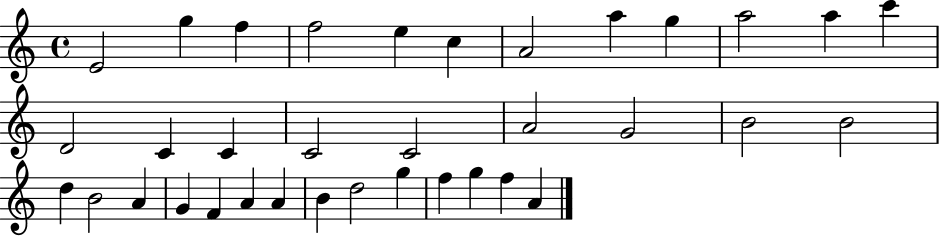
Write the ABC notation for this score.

X:1
T:
M:C
L:1/8
K:C
E4 g2 f2 | f4 e2 c2 | A4 a2 g2 | a4 a2 c'2 |
D4 C2 C2 | C4 C4 | A4 G4 | B4 B4 |
d2 B4 A2 | G2 F2 A2 A2 | B2 d4 g2 | f2 g2 f2 A2 |]